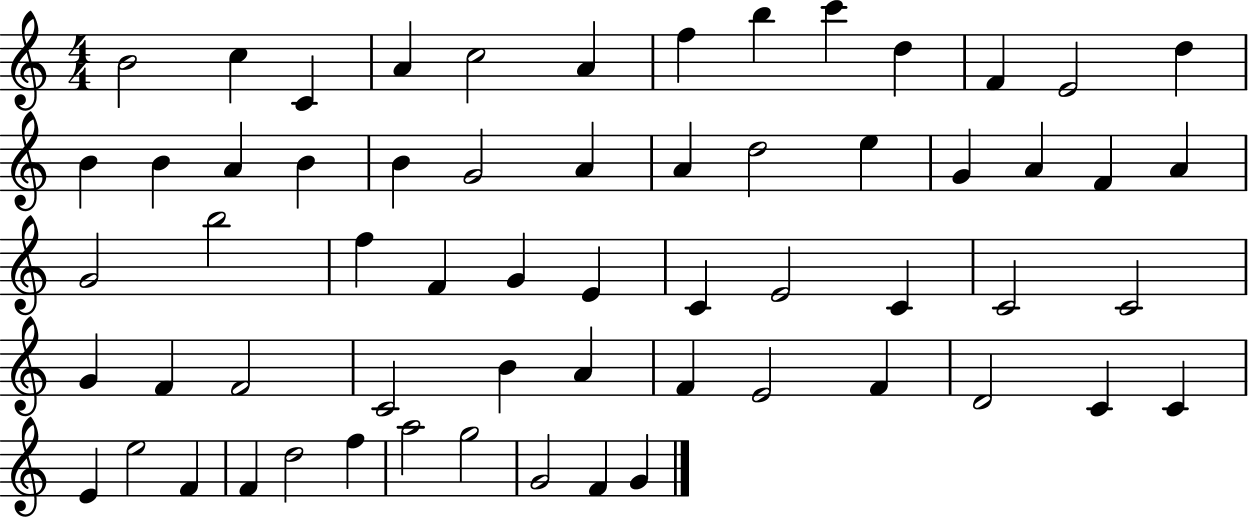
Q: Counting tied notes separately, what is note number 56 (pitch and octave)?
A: F5